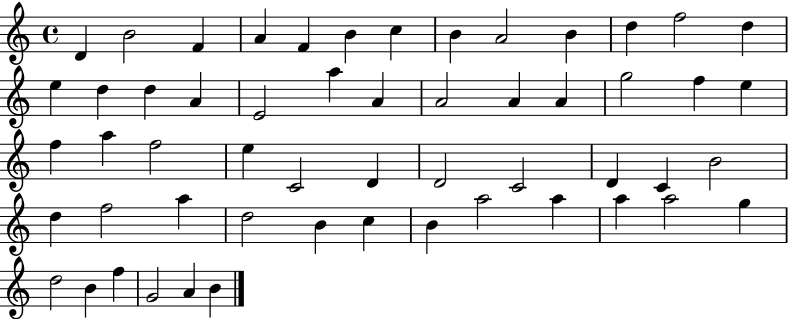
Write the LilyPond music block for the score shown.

{
  \clef treble
  \time 4/4
  \defaultTimeSignature
  \key c \major
  d'4 b'2 f'4 | a'4 f'4 b'4 c''4 | b'4 a'2 b'4 | d''4 f''2 d''4 | \break e''4 d''4 d''4 a'4 | e'2 a''4 a'4 | a'2 a'4 a'4 | g''2 f''4 e''4 | \break f''4 a''4 f''2 | e''4 c'2 d'4 | d'2 c'2 | d'4 c'4 b'2 | \break d''4 f''2 a''4 | d''2 b'4 c''4 | b'4 a''2 a''4 | a''4 a''2 g''4 | \break d''2 b'4 f''4 | g'2 a'4 b'4 | \bar "|."
}